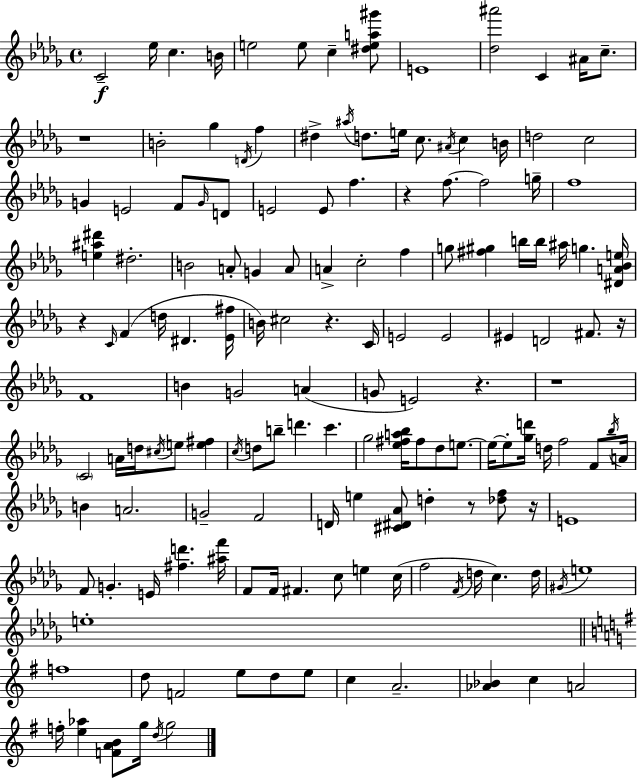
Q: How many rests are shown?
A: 9